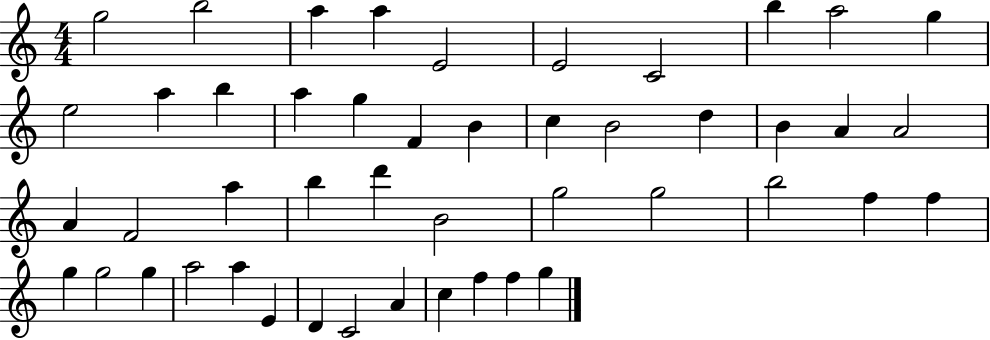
G5/h B5/h A5/q A5/q E4/h E4/h C4/h B5/q A5/h G5/q E5/h A5/q B5/q A5/q G5/q F4/q B4/q C5/q B4/h D5/q B4/q A4/q A4/h A4/q F4/h A5/q B5/q D6/q B4/h G5/h G5/h B5/h F5/q F5/q G5/q G5/h G5/q A5/h A5/q E4/q D4/q C4/h A4/q C5/q F5/q F5/q G5/q